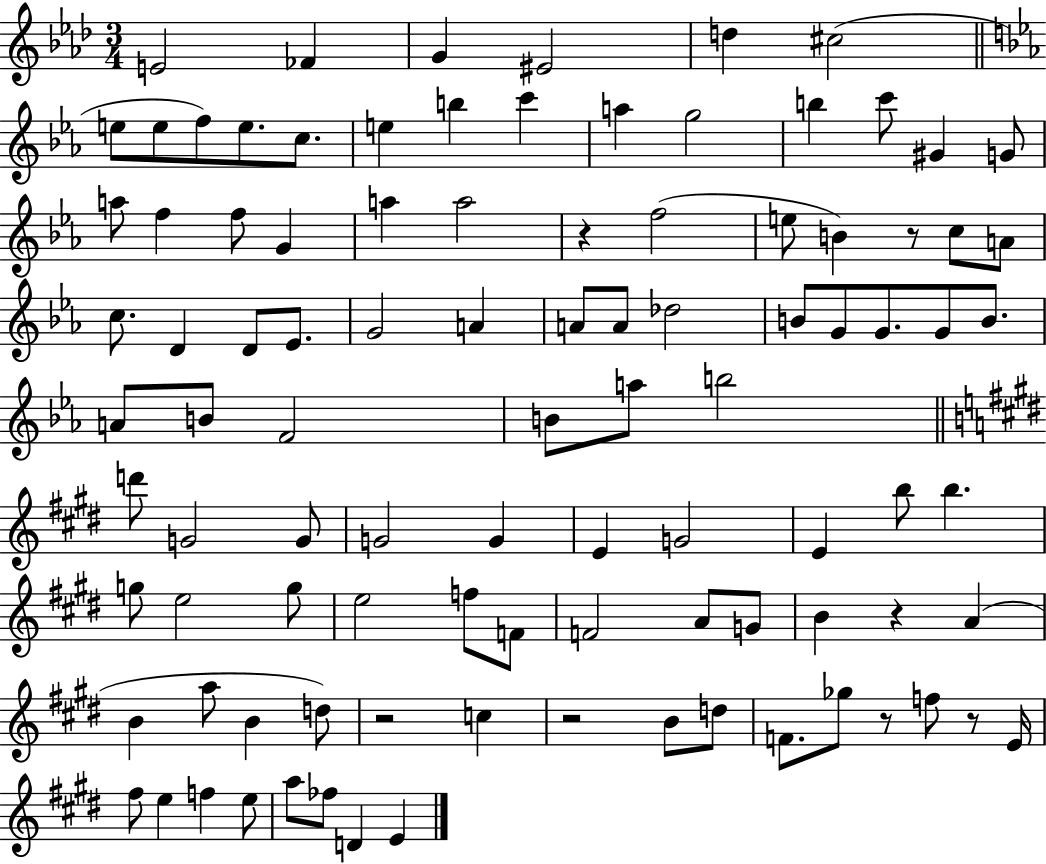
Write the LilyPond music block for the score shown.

{
  \clef treble
  \numericTimeSignature
  \time 3/4
  \key aes \major
  e'2 fes'4 | g'4 eis'2 | d''4 cis''2( | \bar "||" \break \key ees \major e''8 e''8 f''8) e''8. c''8. | e''4 b''4 c'''4 | a''4 g''2 | b''4 c'''8 gis'4 g'8 | \break a''8 f''4 f''8 g'4 | a''4 a''2 | r4 f''2( | e''8 b'4) r8 c''8 a'8 | \break c''8. d'4 d'8 ees'8. | g'2 a'4 | a'8 a'8 des''2 | b'8 g'8 g'8. g'8 b'8. | \break a'8 b'8 f'2 | b'8 a''8 b''2 | \bar "||" \break \key e \major d'''8 g'2 g'8 | g'2 g'4 | e'4 g'2 | e'4 b''8 b''4. | \break g''8 e''2 g''8 | e''2 f''8 f'8 | f'2 a'8 g'8 | b'4 r4 a'4( | \break b'4 a''8 b'4 d''8) | r2 c''4 | r2 b'8 d''8 | f'8. ges''8 r8 f''8 r8 e'16 | \break fis''8 e''4 f''4 e''8 | a''8 fes''8 d'4 e'4 | \bar "|."
}